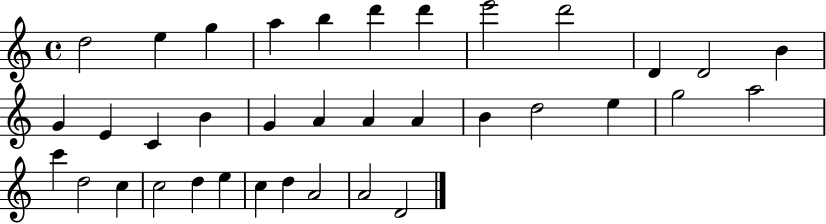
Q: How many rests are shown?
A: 0